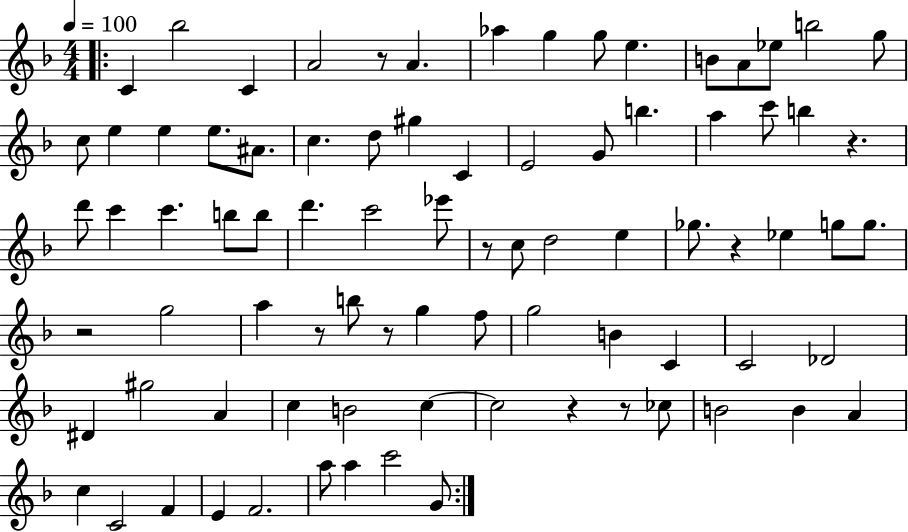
{
  \clef treble
  \numericTimeSignature
  \time 4/4
  \key f \major
  \tempo 4 = 100
  \repeat volta 2 { \bar ".|:" c'4 bes''2 c'4 | a'2 r8 a'4. | aes''4 g''4 g''8 e''4. | b'8 a'8 ees''8 b''2 g''8 | \break c''8 e''4 e''4 e''8. ais'8. | c''4. d''8 gis''4 c'4 | e'2 g'8 b''4. | a''4 c'''8 b''4 r4. | \break d'''8 c'''4 c'''4. b''8 b''8 | d'''4. c'''2 ees'''8 | r8 c''8 d''2 e''4 | ges''8. r4 ees''4 g''8 g''8. | \break r2 g''2 | a''4 r8 b''8 r8 g''4 f''8 | g''2 b'4 c'4 | c'2 des'2 | \break dis'4 gis''2 a'4 | c''4 b'2 c''4~ | c''2 r4 r8 ces''8 | b'2 b'4 a'4 | \break c''4 c'2 f'4 | e'4 f'2. | a''8 a''4 c'''2 g'8 | }
}